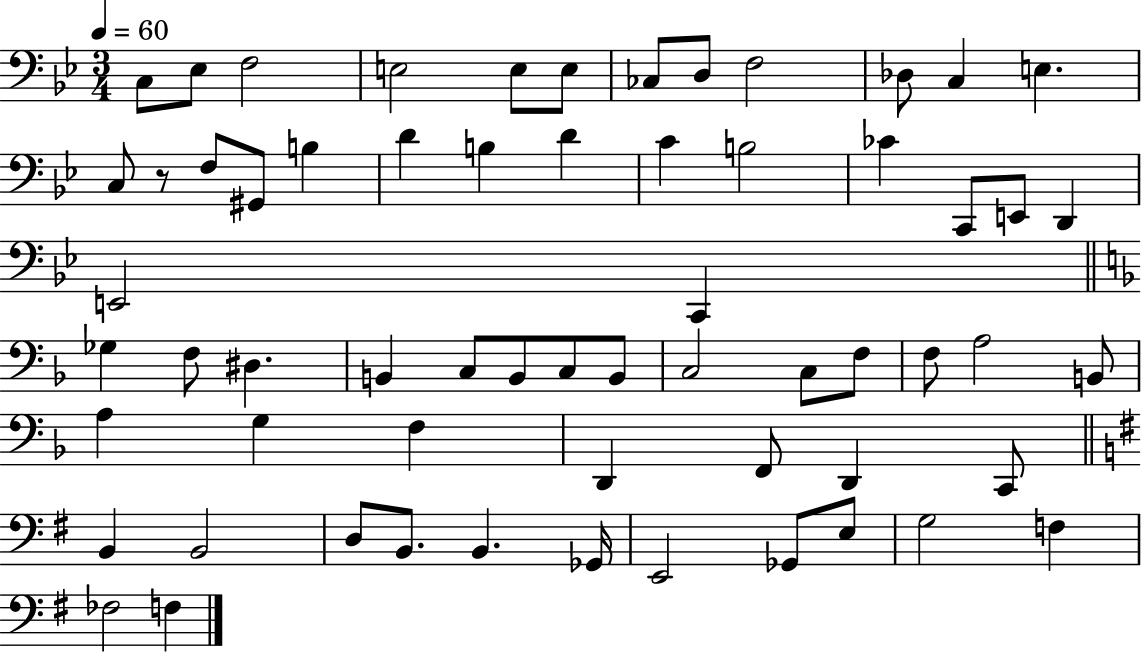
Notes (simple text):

C3/e Eb3/e F3/h E3/h E3/e E3/e Cb3/e D3/e F3/h Db3/e C3/q E3/q. C3/e R/e F3/e G#2/e B3/q D4/q B3/q D4/q C4/q B3/h Cb4/q C2/e E2/e D2/q E2/h C2/q Gb3/q F3/e D#3/q. B2/q C3/e B2/e C3/e B2/e C3/h C3/e F3/e F3/e A3/h B2/e A3/q G3/q F3/q D2/q F2/e D2/q C2/e B2/q B2/h D3/e B2/e. B2/q. Gb2/s E2/h Gb2/e E3/e G3/h F3/q Fb3/h F3/q